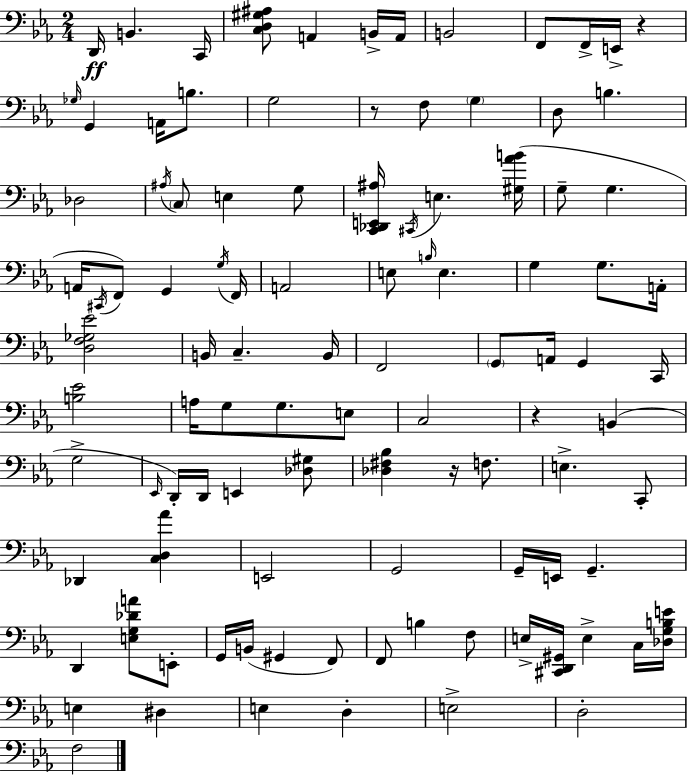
{
  \clef bass
  \numericTimeSignature
  \time 2/4
  \key ees \major
  d,16\ff b,4. c,16 | <c d gis ais>8 a,4 b,16-> a,16 | b,2 | f,8 f,16-> e,16-> r4 | \break \grace { ges16 } g,4 a,16 b8. | g2 | r8 f8 \parenthesize g4 | d8 b4. | \break des2 | \acciaccatura { ais16 } \parenthesize c8 e4 g8 | <c, des, e, ais>16 \acciaccatura { cis,16 } e4. <gis aes' b'>16( | g8-- g4. | \break a,16 \acciaccatura { cis,16 } f,8) g,4 \acciaccatura { g16 } f,16 | a,2 | e8 \grace { b16 } e4. | g4 g8. a,16-. | \break <d f ges ees'>2 | b,16 c4.-- b,16 | f,2 | \parenthesize g,8 a,16 g,4 c,16 | \break <b ees'>2 | a16 g8 g8. e8 | c2 | r4 b,4( | \break g2-> | \grace { ees,16 }) d,16-. d,16 e,4 <des gis>8 | <des fis bes>4 r16 f8. | e4.-> c,8-. | \break des,4 <c d aes'>4 | e,2 | g,2 | g,16-- e,16 g,4.-- | \break d,4 <e g des' a'>8 e,8-. | g,16 b,16( gis,4 f,8) | f,8 b4 f8 | e16-> <cis, d, gis,>16 e4-> c16 <des g b e'>16 | \break e4 dis4 | e4 d4-. | e2-> | d2-. | \break f2 | \bar "|."
}